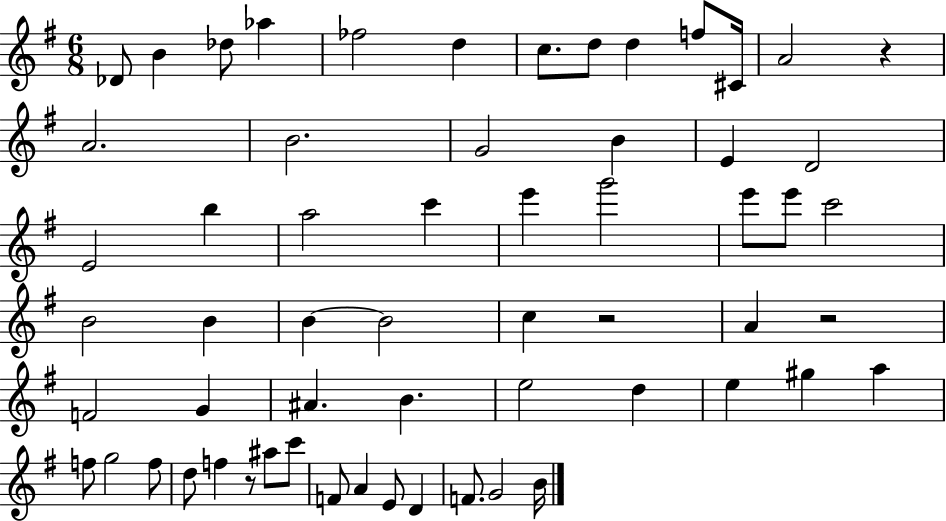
X:1
T:
M:6/8
L:1/8
K:G
_D B2 _d _a2 | _f4 d2 | c3/2 d d2 =f ^C/2 | A4 z2 |
A6 | B6 | G4 B2 | E2 D4 |
E4 b2 | a4 c'2 | e'2 g'4 | e' e' c'4 |
B4 B2 | B2- B4 | c2 z4 | A2 z4 |
=F4 G2 | ^A3 B3 | e4 d2 | e2 ^g2 a2 |
=f g4 =f | d =f2 z ^a c' | =F A2 E D2 | =F3/2 G4 B/2 |]